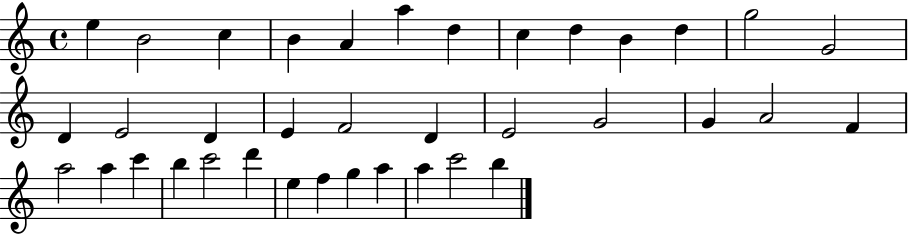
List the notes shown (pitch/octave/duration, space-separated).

E5/q B4/h C5/q B4/q A4/q A5/q D5/q C5/q D5/q B4/q D5/q G5/h G4/h D4/q E4/h D4/q E4/q F4/h D4/q E4/h G4/h G4/q A4/h F4/q A5/h A5/q C6/q B5/q C6/h D6/q E5/q F5/q G5/q A5/q A5/q C6/h B5/q